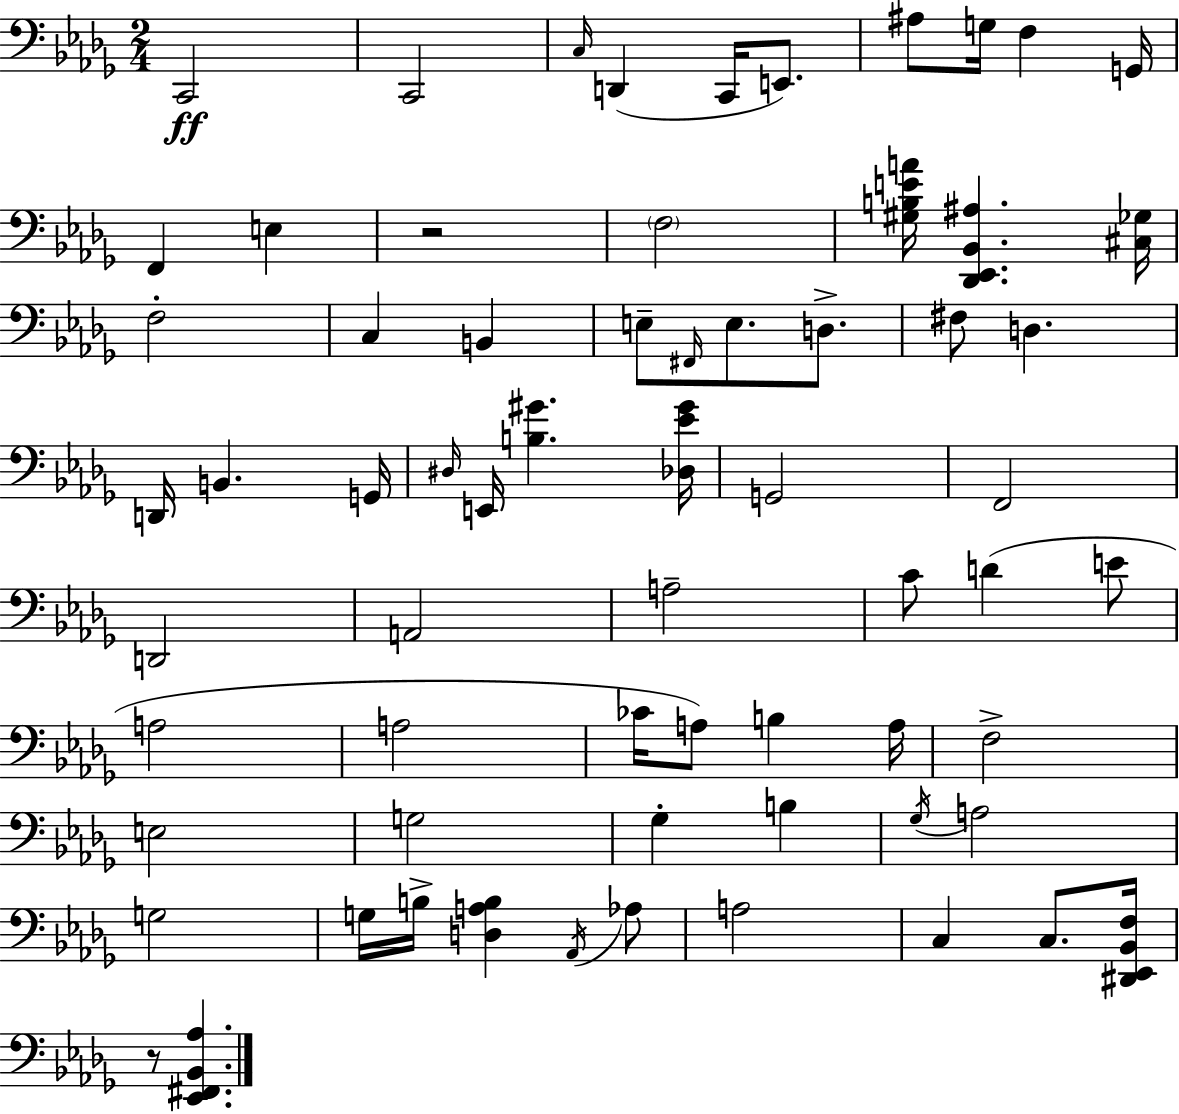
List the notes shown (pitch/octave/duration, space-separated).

C2/h C2/h {C3/s} D2/q C2/s E2/e. A#3/e G3/s F3/q G2/s F2/q E3/q R/h F3/h [G#3,B3,E4,A4]/s [Db2,Eb2,Bb2,A#3]/q. [C#3,Gb3]/s F3/h C3/q B2/q E3/e {F#2/s} E3/e. D3/e. F#3/e D3/q. D2/s B2/q. G2/s {D#3/s} E2/s [B3,G#4]/q. [Db3,Eb4,G#4]/s G2/h F2/h D2/h A2/h A3/h C4/e D4/q E4/e A3/h A3/h Cb4/s A3/e B3/q A3/s F3/h E3/h G3/h Gb3/q B3/q {Gb3/s} A3/h G3/h G3/s B3/s [D3,A3,B3]/q {Ab2/s} Ab3/e A3/h C3/q C3/e. [D#2,Eb2,Bb2,F3]/s R/e [Eb2,F#2,Bb2,Ab3]/q.